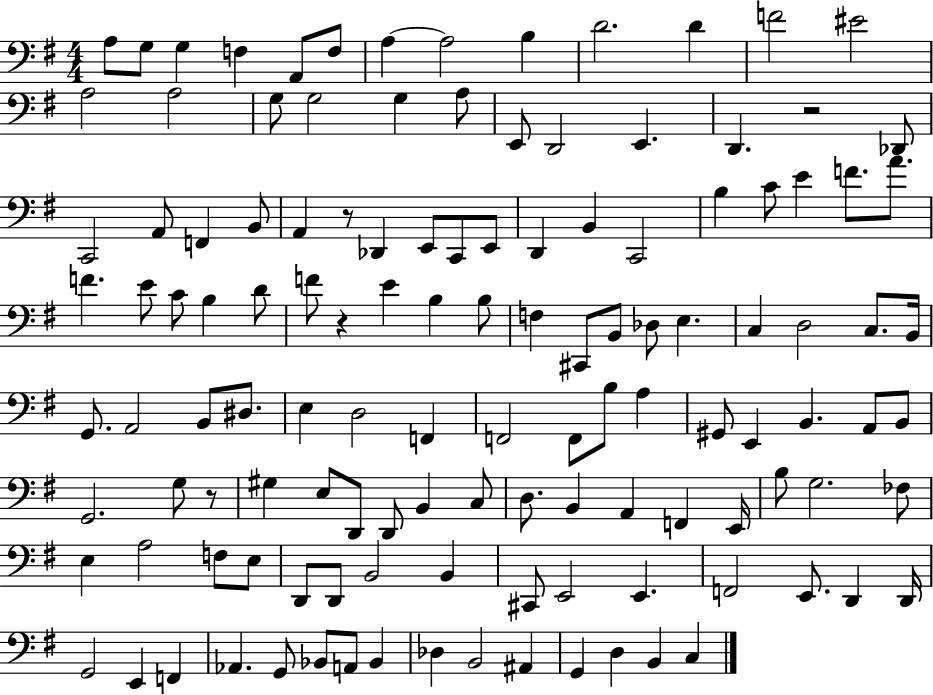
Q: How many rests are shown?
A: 4